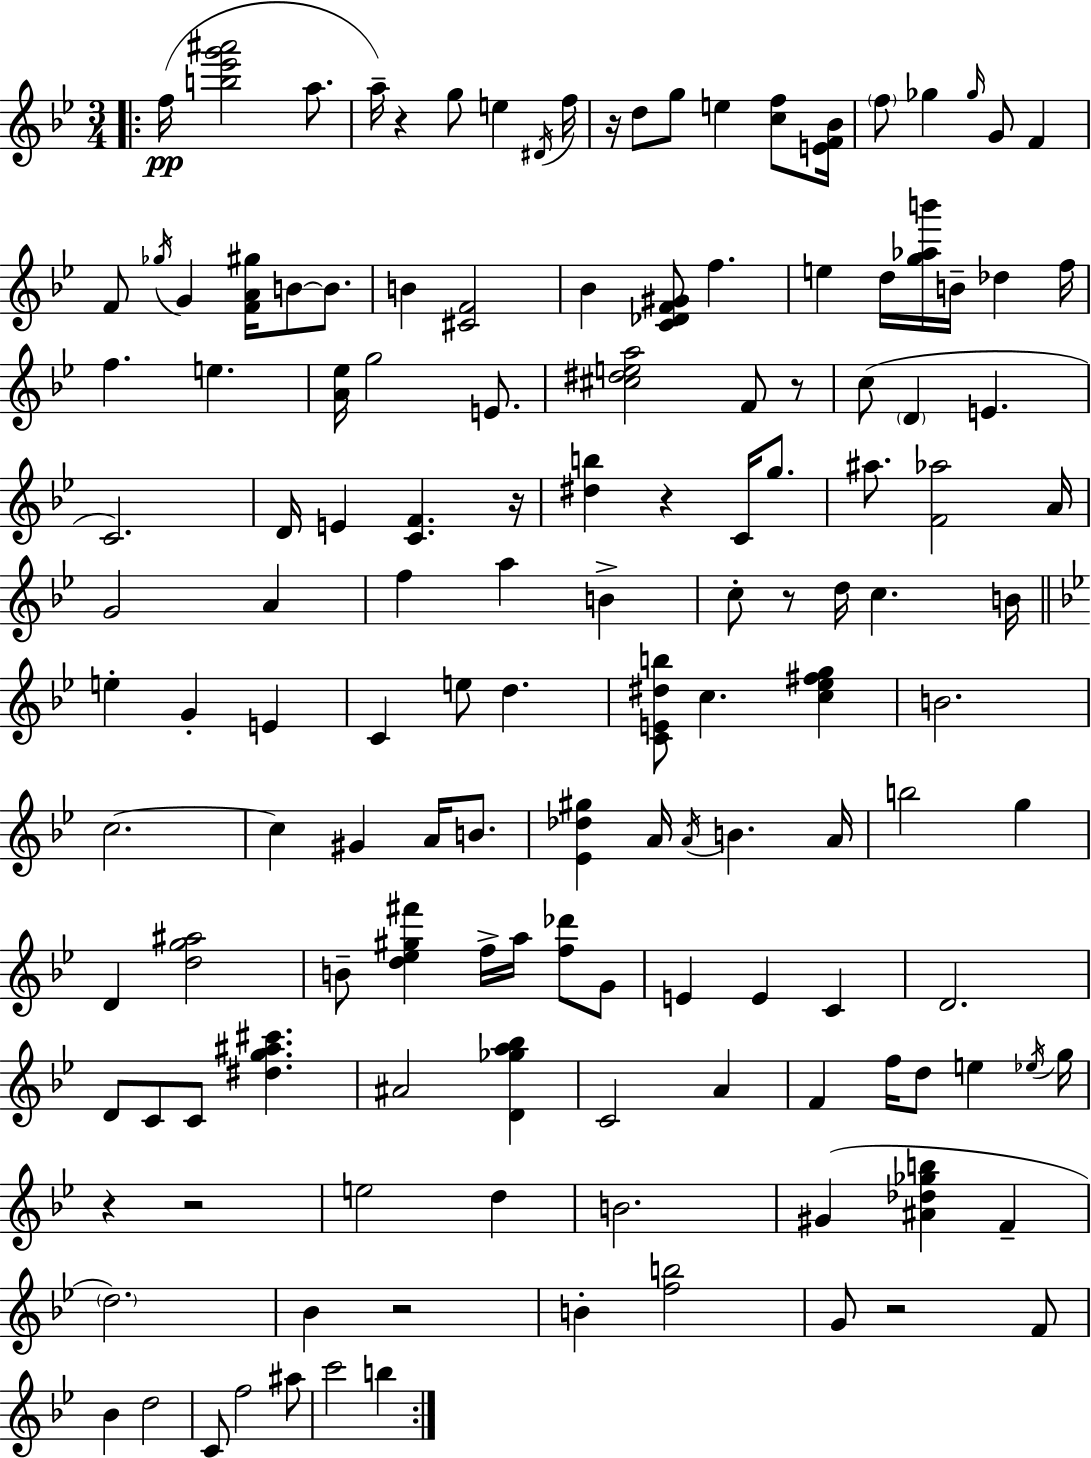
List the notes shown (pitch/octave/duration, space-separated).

F5/s [B5,Eb6,G6,A#6]/h A5/e. A5/s R/q G5/e E5/q {D#4/s} F5/s R/s D5/e G5/e E5/q [C5,F5]/e [E4,F4,Bb4]/s F5/e Gb5/q {Gb5/s} G4/e F4/q F4/e {Gb5/s} G4/q [F4,A4,G#5]/s B4/e B4/e. B4/q [C#4,F4]/h Bb4/q [C4,Db4,F4,G#4]/e F5/q. E5/q D5/s [G5,Ab5,B6]/s B4/s Db5/q F5/s F5/q. E5/q. [A4,Eb5]/s G5/h E4/e. [C#5,D#5,E5,A5]/h F4/e R/e C5/e D4/q E4/q. C4/h. D4/s E4/q [C4,F4]/q. R/s [D#5,B5]/q R/q C4/s G5/e. A#5/e. [F4,Ab5]/h A4/s G4/h A4/q F5/q A5/q B4/q C5/e R/e D5/s C5/q. B4/s E5/q G4/q E4/q C4/q E5/e D5/q. [C4,E4,D#5,B5]/e C5/q. [C5,Eb5,F#5,G5]/q B4/h. C5/h. C5/q G#4/q A4/s B4/e. [Eb4,Db5,G#5]/q A4/s {A4/s} B4/q. A4/s B5/h G5/q D4/q [D5,G5,A#5]/h B4/e [D5,Eb5,G#5,F#6]/q F5/s A5/s [F5,Db6]/e G4/e E4/q E4/q C4/q D4/h. D4/e C4/e C4/e [D#5,G5,A#5,C#6]/q. A#4/h [D4,Gb5,A5,Bb5]/q C4/h A4/q F4/q F5/s D5/e E5/q {Eb5/s} G5/s R/q R/h E5/h D5/q B4/h. G#4/q [A#4,Db5,Gb5,B5]/q F4/q D5/h. Bb4/q R/h B4/q [F5,B5]/h G4/e R/h F4/e Bb4/q D5/h C4/e F5/h A#5/e C6/h B5/q